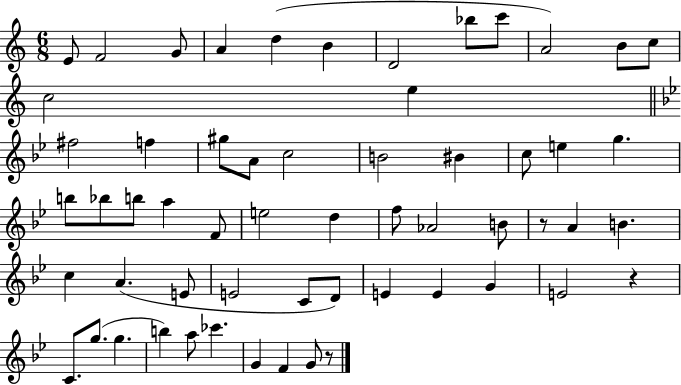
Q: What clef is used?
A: treble